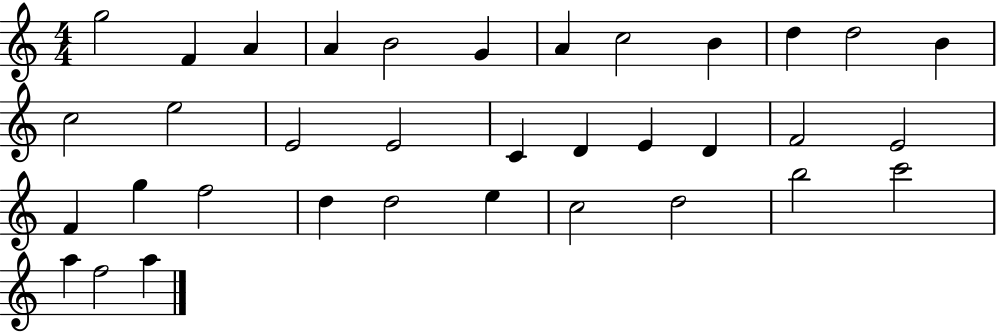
{
  \clef treble
  \numericTimeSignature
  \time 4/4
  \key c \major
  g''2 f'4 a'4 | a'4 b'2 g'4 | a'4 c''2 b'4 | d''4 d''2 b'4 | \break c''2 e''2 | e'2 e'2 | c'4 d'4 e'4 d'4 | f'2 e'2 | \break f'4 g''4 f''2 | d''4 d''2 e''4 | c''2 d''2 | b''2 c'''2 | \break a''4 f''2 a''4 | \bar "|."
}